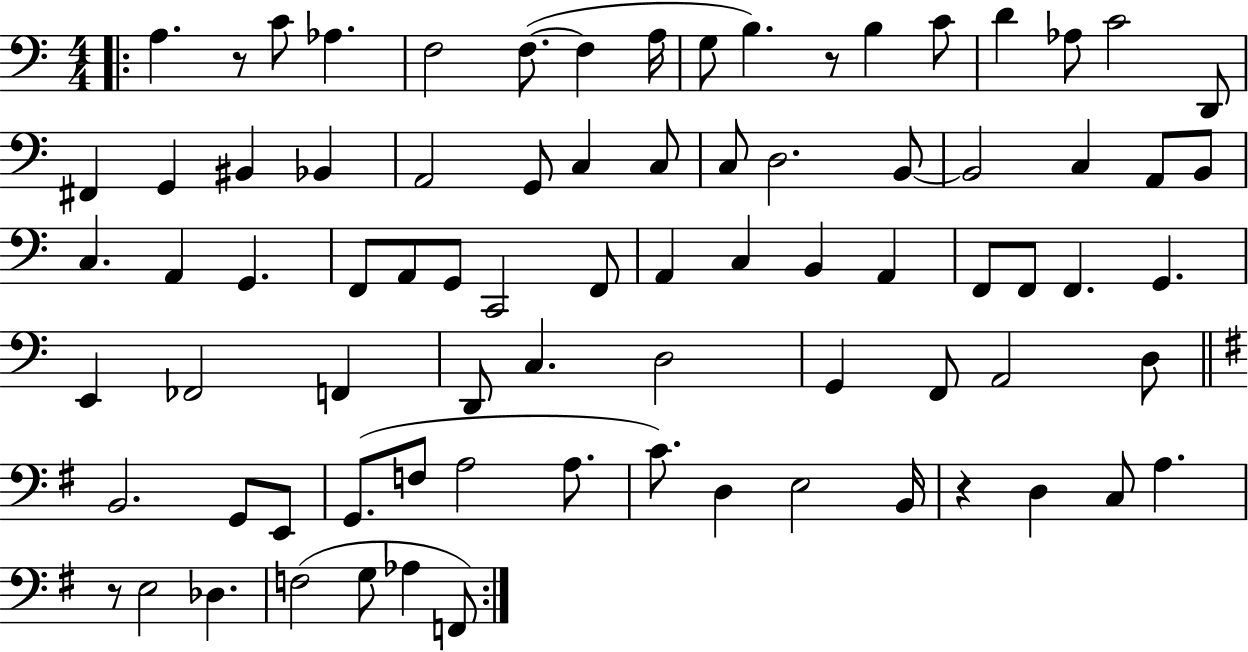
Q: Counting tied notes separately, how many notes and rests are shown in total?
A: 80